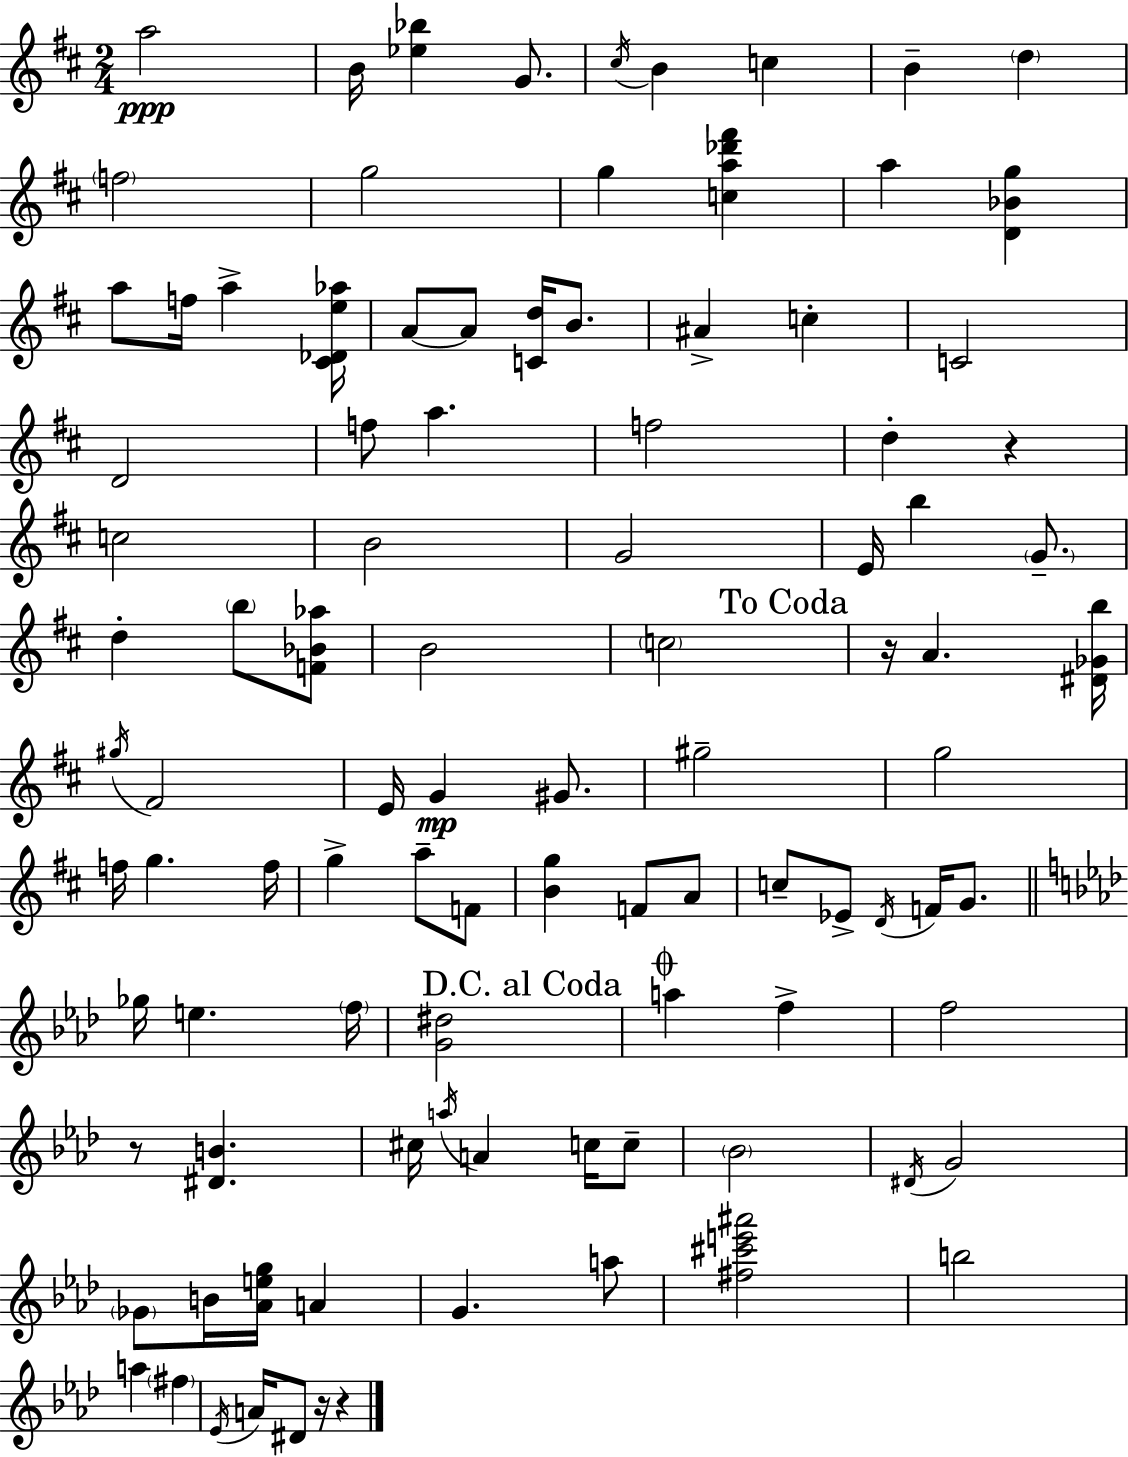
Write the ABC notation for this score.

X:1
T:
M:2/4
L:1/8
K:D
!ppp!a4 | B/2 [_e_b]2 G3/2 | {/c/2} B2 =c2 | !tenuto!B2 d2 |
=f4 | g4 | g2 [=ca_d'f']2 | a2 [D_Bg]2 |
a =f/2 !accent!a2 [C_De_a]/2 | A- A [=Cd]/2 B3/2 | !accent!^A2 .=c2 | =C4 |
D4 | =f a3 | =f4 | .d2 z2 |
=c4 | B4 | G4 | E/2 b2 !tenuto!G3/2 |
.d2 b [=F_B_a] | B4 | =c4 "^To Coda"| z/2 A3 [^D_Gb]/2 |
{/^g/2} F4 | E/2 !mp!G2 ^G3/2 | !tenuto!^g4 | g4 |
=f/2 g3 =f/2 | !accent!g2 !tenuto!a =F | [Bg]2 =F A | !tenuto!=c !accent!_E {/D/2} =F/2 G3/2 ||
K:Ab
_g/2 =e3 f/2 | [G^d]4 "^D.C. al Coda"| !coda!=a2 !accent!f2 | f4 |
z [^D=B]3 | ^c/2 {/=a/2} =A2 =c/2 !tenuto!=c | B4 | {/^D/2} G4 |
_G =B/2 [A=e=g]/2 =A2 | G3 =a | [^f^c'=e'^a']4 | =b4 |
=a2 ^f2 | {/E/2} =A/2 ^D z/2 z2 |]